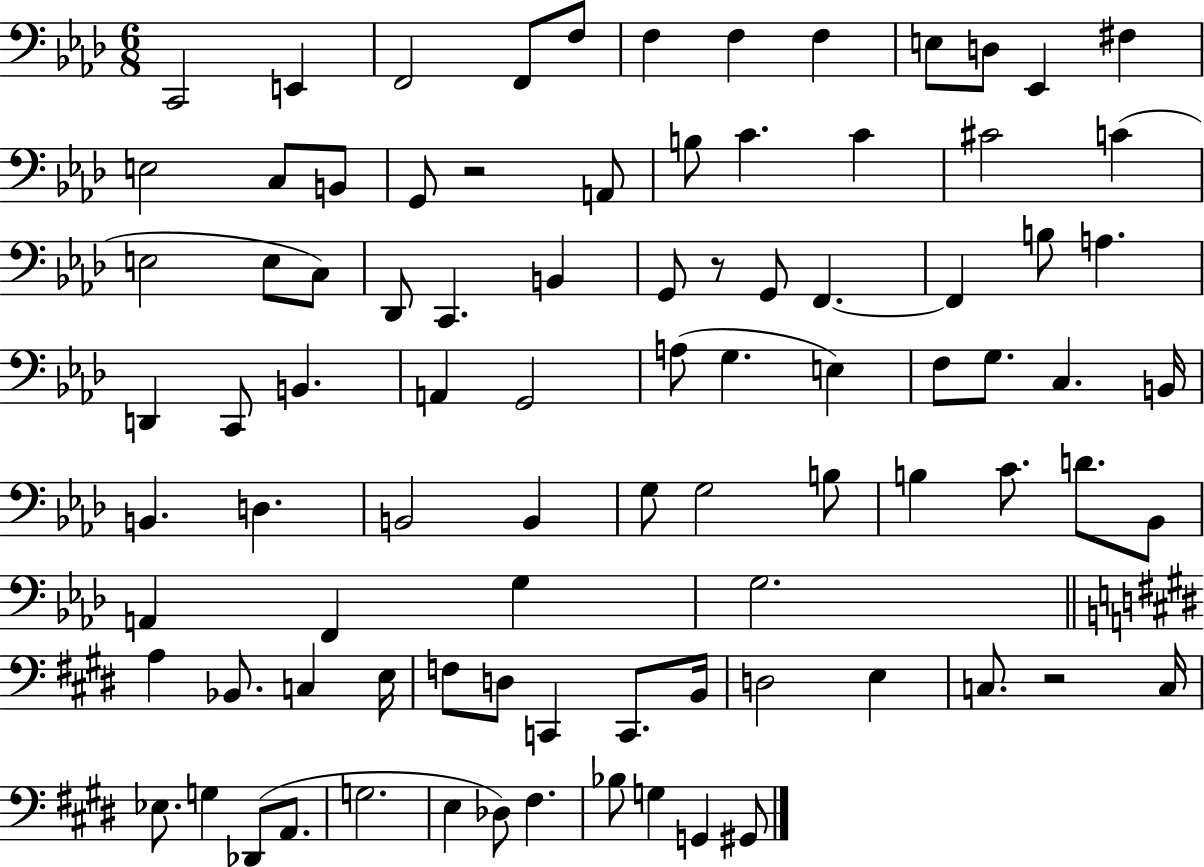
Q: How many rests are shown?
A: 3